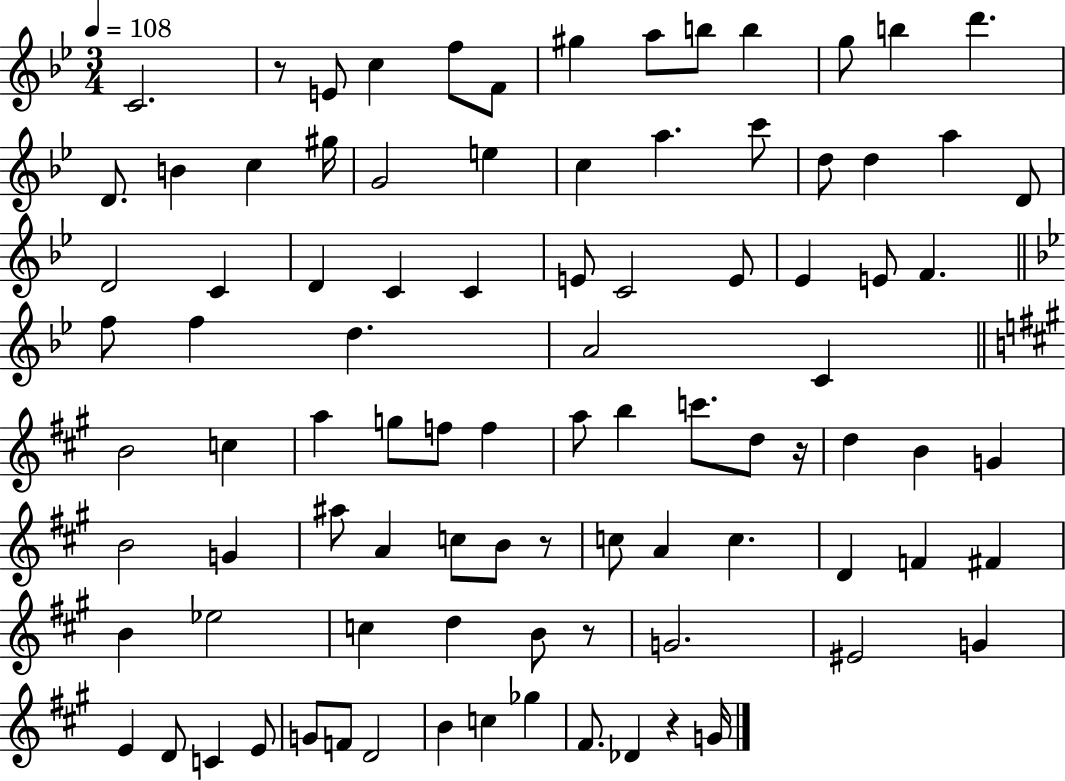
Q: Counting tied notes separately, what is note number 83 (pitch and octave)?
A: C5